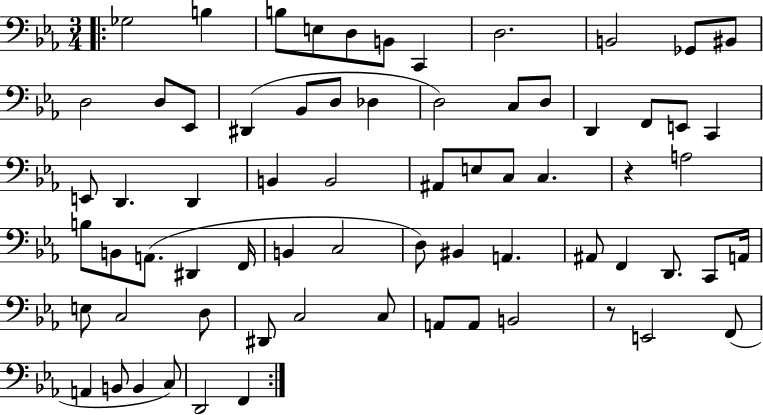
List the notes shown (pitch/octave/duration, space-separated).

Gb3/h B3/q B3/e E3/e D3/e B2/e C2/q D3/h. B2/h Gb2/e B#2/e D3/h D3/e Eb2/e D#2/q Bb2/e D3/e Db3/q D3/h C3/e D3/e D2/q F2/e E2/e C2/q E2/e D2/q. D2/q B2/q B2/h A#2/e E3/e C3/e C3/q. R/q A3/h B3/e B2/e A2/e. D#2/q F2/s B2/q C3/h D3/e B#2/q A2/q. A#2/e F2/q D2/e. C2/e A2/s E3/e C3/h D3/e D#2/e C3/h C3/e A2/e A2/e B2/h R/e E2/h F2/e A2/q B2/e B2/q C3/e D2/h F2/q